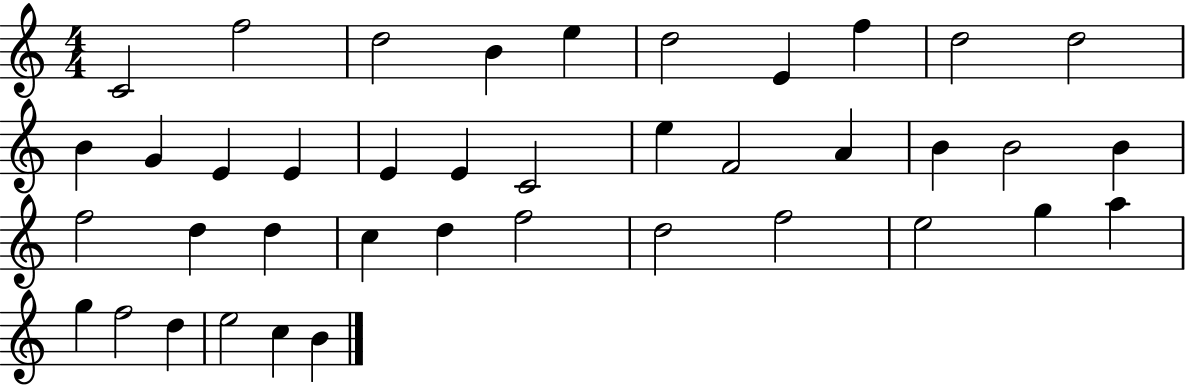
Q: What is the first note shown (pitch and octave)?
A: C4